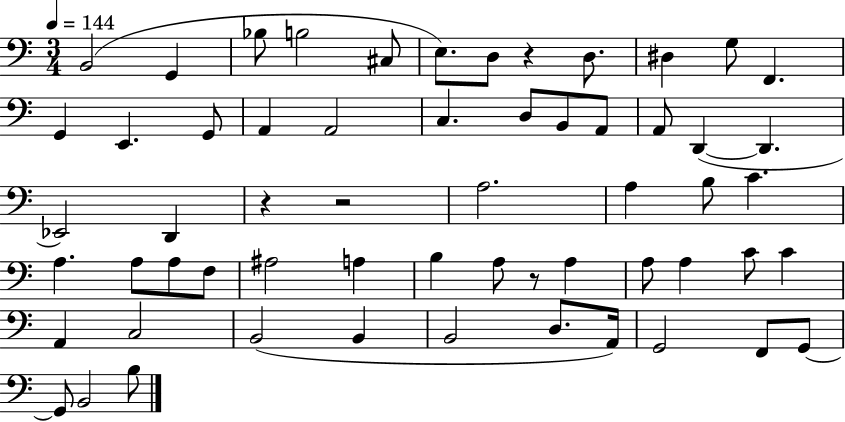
{
  \clef bass
  \numericTimeSignature
  \time 3/4
  \key c \major
  \tempo 4 = 144
  b,2( g,4 | bes8 b2 cis8 | e8.) d8 r4 d8. | dis4 g8 f,4. | \break g,4 e,4. g,8 | a,4 a,2 | c4. d8 b,8 a,8 | a,8 d,4~( d,4. | \break ees,2) d,4 | r4 r2 | a2. | a4 b8 c'4. | \break a4. a8 a8 f8 | ais2 a4 | b4 a8 r8 a4 | a8 a4 c'8 c'4 | \break a,4 c2 | b,2( b,4 | b,2 d8. a,16) | g,2 f,8 g,8~ | \break g,8 b,2 b8 | \bar "|."
}